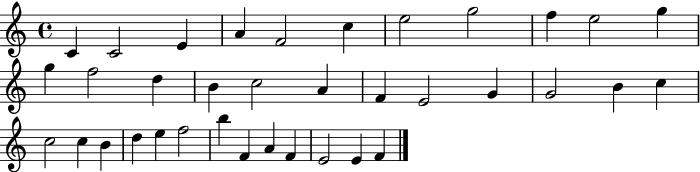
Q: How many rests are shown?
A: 0